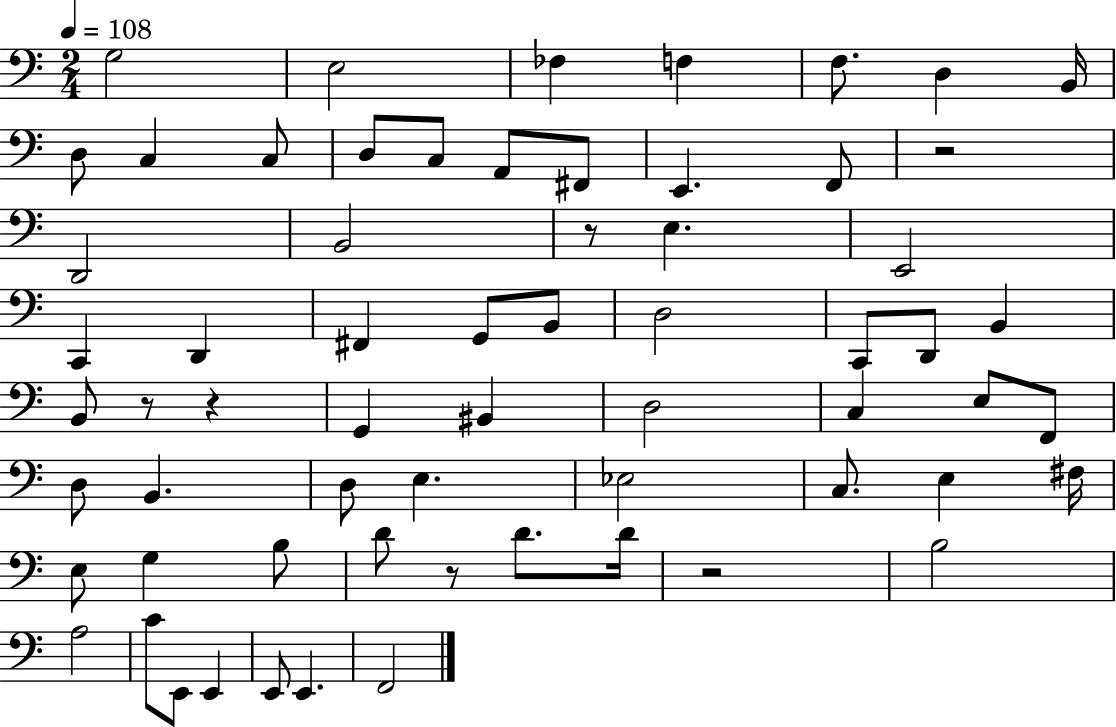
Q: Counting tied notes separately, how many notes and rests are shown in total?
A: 64